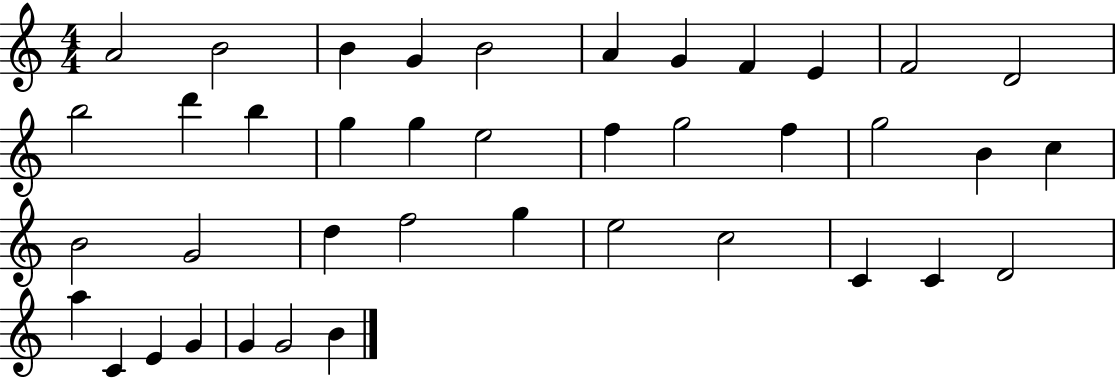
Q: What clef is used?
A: treble